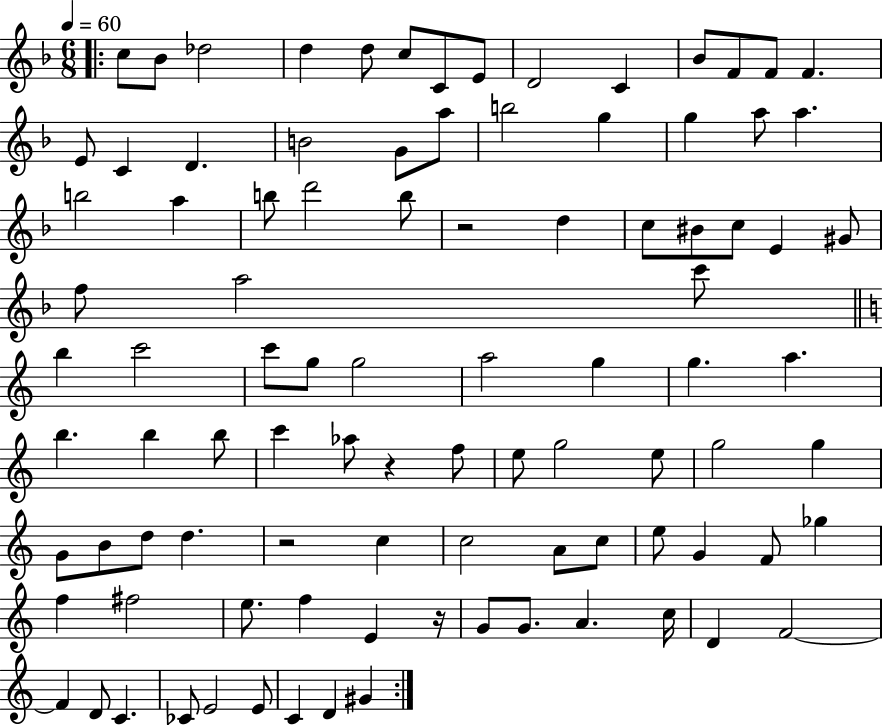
C5/e Bb4/e Db5/h D5/q D5/e C5/e C4/e E4/e D4/h C4/q Bb4/e F4/e F4/e F4/q. E4/e C4/q D4/q. B4/h G4/e A5/e B5/h G5/q G5/q A5/e A5/q. B5/h A5/q B5/e D6/h B5/e R/h D5/q C5/e B#4/e C5/e E4/q G#4/e F5/e A5/h C6/e B5/q C6/h C6/e G5/e G5/h A5/h G5/q G5/q. A5/q. B5/q. B5/q B5/e C6/q Ab5/e R/q F5/e E5/e G5/h E5/e G5/h G5/q G4/e B4/e D5/e D5/q. R/h C5/q C5/h A4/e C5/e E5/e G4/q F4/e Gb5/q F5/q F#5/h E5/e. F5/q E4/q R/s G4/e G4/e. A4/q. C5/s D4/q F4/h F4/q D4/e C4/q. Cb4/e E4/h E4/e C4/q D4/q G#4/q